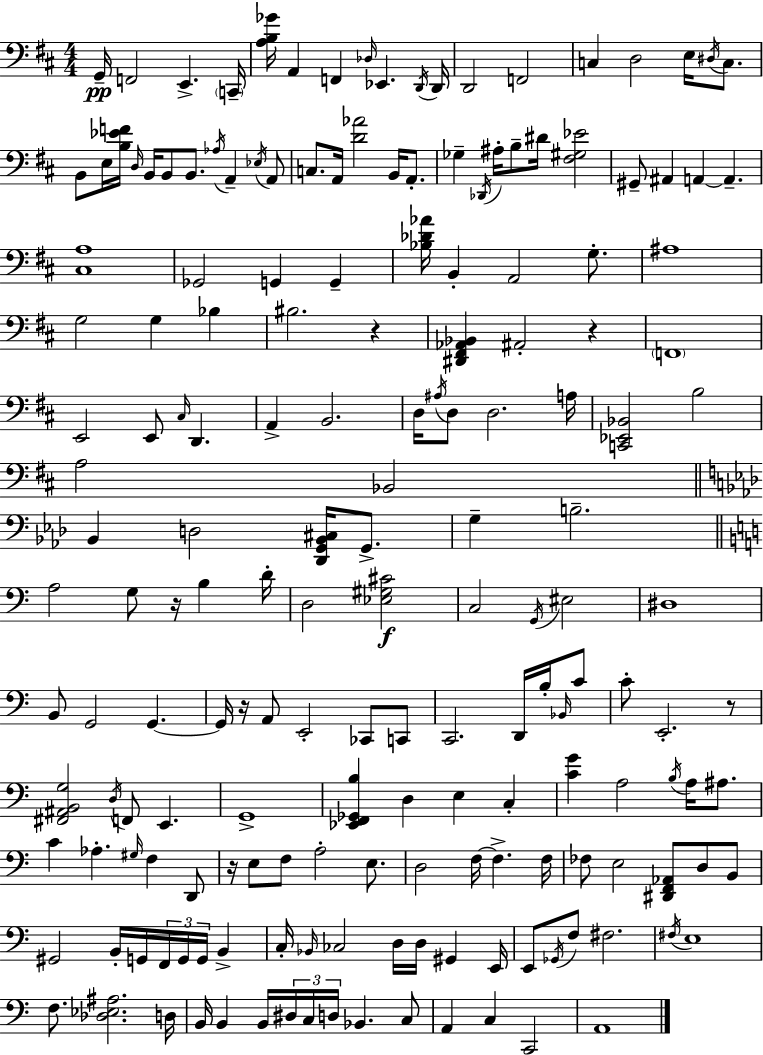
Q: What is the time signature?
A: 4/4